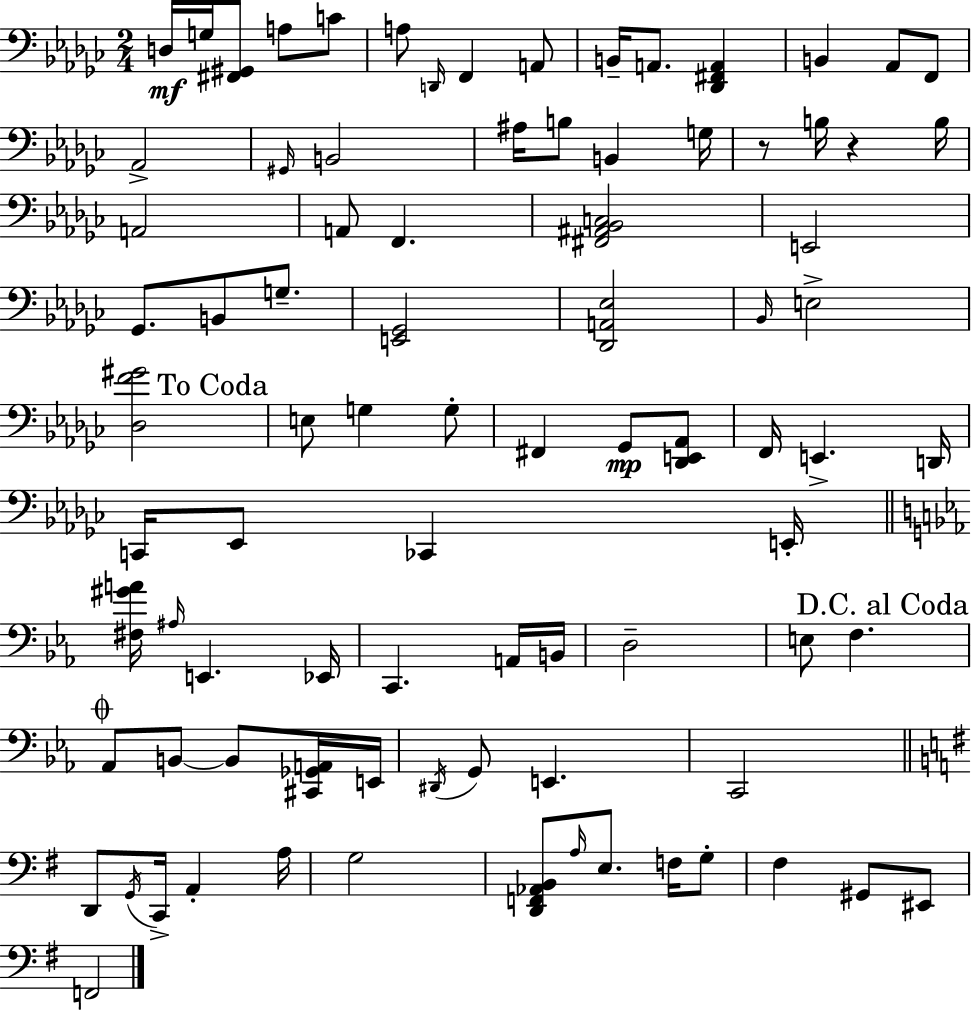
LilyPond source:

{
  \clef bass
  \numericTimeSignature
  \time 2/4
  \key ees \minor
  d16\mf g16 <fis, gis,>8 a8 c'8 | a8 \grace { d,16 } f,4 a,8 | b,16-- a,8. <des, fis, a,>4 | b,4 aes,8 f,8 | \break aes,2-> | \grace { gis,16 } b,2 | ais16 b8 b,4 g16 | r8 b16 r4 b16 | \break a,2 | a,8 f,4. | <fis, ais, bes, c>2 | e,2 | \break ges,8. b,8 g8.-- | <e, ges,>2 | <des, a, ees>2 | \grace { bes,16 } e2-> | \break <des f' gis'>2 | \once \override Score.RehearsalMark.break-visibility = #begin-of-line-invisible \once \override Score.RehearsalMark.self-alignment-X = #RIGHT \mark "To Coda" e8 g4 g8-. | fis,4 ges,8\mp <des, e, aes,>8 | f,16 e,4.-> d,16 | \break c,16 ees,8 ces,4 e,16-. | \bar "||" \break \key c \minor <fis gis' a'>16 \grace { ais16 } e,4. ees,16 | c,4. a,16 b,16 | d2-- | e8 f4. | \break \once \override Score.RehearsalMark.break-visibility = #begin-of-line-invisible \once \override Score.RehearsalMark.self-alignment-X = #RIGHT \mark "D.C. al Coda" <>^\markup { \musicglyph "scripts.coda" } aes,8 b,8~ b,8 <cis, ges, a,>16 e,16 | \acciaccatura { dis,16 } g,8 e,4. | c,2 | \bar "||" \break \key e \minor d,8 \acciaccatura { g,16 } c,16-> a,4-. a16 | g2 | <d, f, aes, b,>8 \grace { a16 } e8. f16 g8-. | fis4 gis,8 eis,8 | \break f,2 | \bar "|."
}